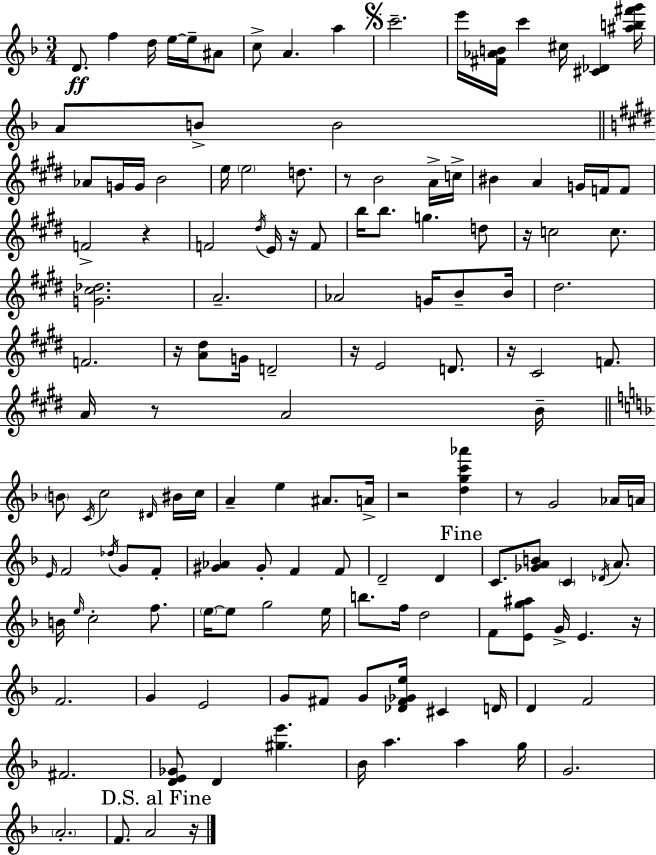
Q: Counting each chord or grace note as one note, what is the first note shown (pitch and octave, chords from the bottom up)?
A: D4